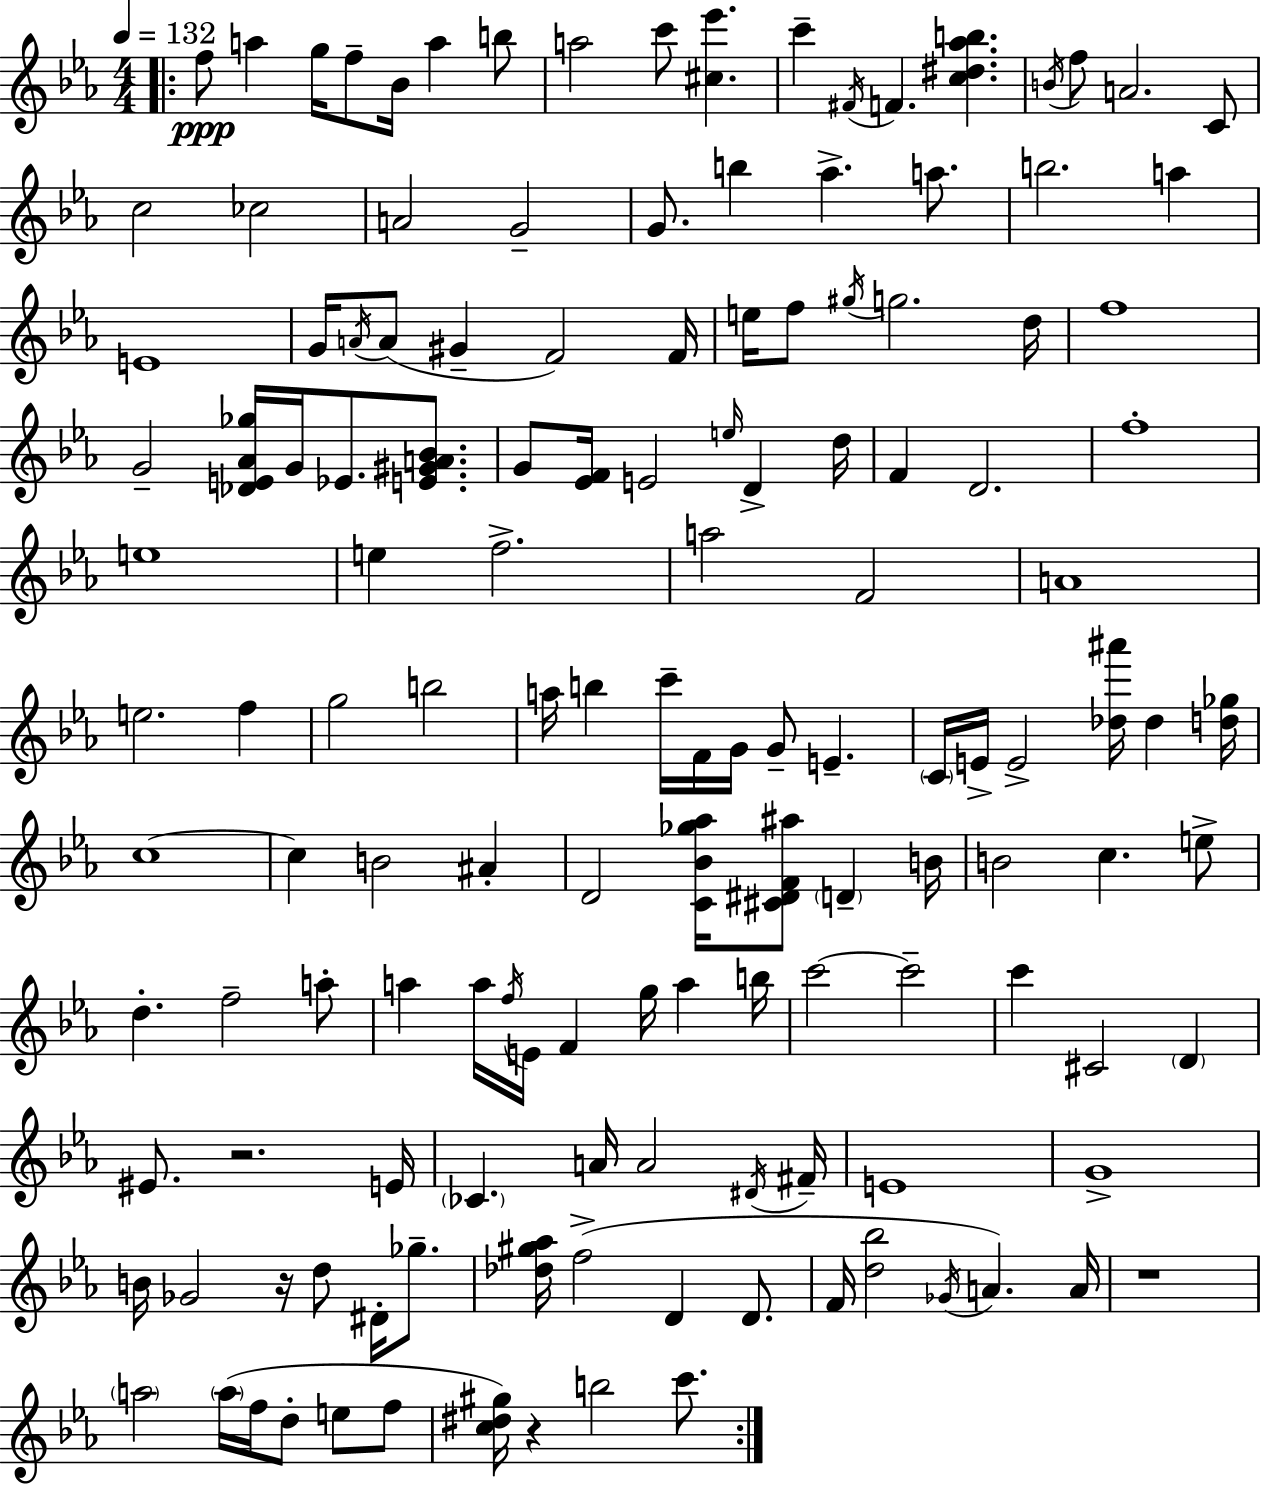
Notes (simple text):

F5/e A5/q G5/s F5/e Bb4/s A5/q B5/e A5/h C6/e [C#5,Eb6]/q. C6/q {F#4/s} F4/q. [C5,D#5,Ab5,B5]/q. {B4/s} F5/e A4/h. C4/e C5/h Cb5/h A4/h G4/h G4/e. B5/q Ab5/q. A5/e. B5/h. A5/q E4/w G4/s {A4/s} A4/e G#4/q F4/h F4/s E5/s F5/e {G#5/s} G5/h. D5/s F5/w G4/h [Db4,E4,Ab4,Gb5]/s G4/s Eb4/e. [E4,G#4,A4,Bb4]/e. G4/e [Eb4,F4]/s E4/h {E5/s} D4/q D5/s F4/q D4/h. F5/w E5/w E5/q F5/h. A5/h F4/h A4/w E5/h. F5/q G5/h B5/h A5/s B5/q C6/s F4/s G4/s G4/e E4/q. C4/s E4/s E4/h [Db5,A#6]/s Db5/q [D5,Gb5]/s C5/w C5/q B4/h A#4/q D4/h [C4,Bb4,Gb5,Ab5]/s [C#4,D#4,F4,A#5]/e D4/q B4/s B4/h C5/q. E5/e D5/q. F5/h A5/e A5/q A5/s {F5/s} E4/s F4/q G5/s A5/q B5/s C6/h C6/h C6/q C#4/h D4/q E#4/e. R/h. E4/s Cb4/q. A4/s A4/h {D#4/s} F#4/s E4/w G4/w B4/s Gb4/h R/s D5/e D#4/s Gb5/e. [Db5,G#5,Ab5]/s F5/h D4/q D4/e. F4/s [D5,Bb5]/h {Gb4/s} A4/q. A4/s R/w A5/h A5/s F5/s D5/e E5/e F5/e [C5,D#5,G#5]/s R/q B5/h C6/e.